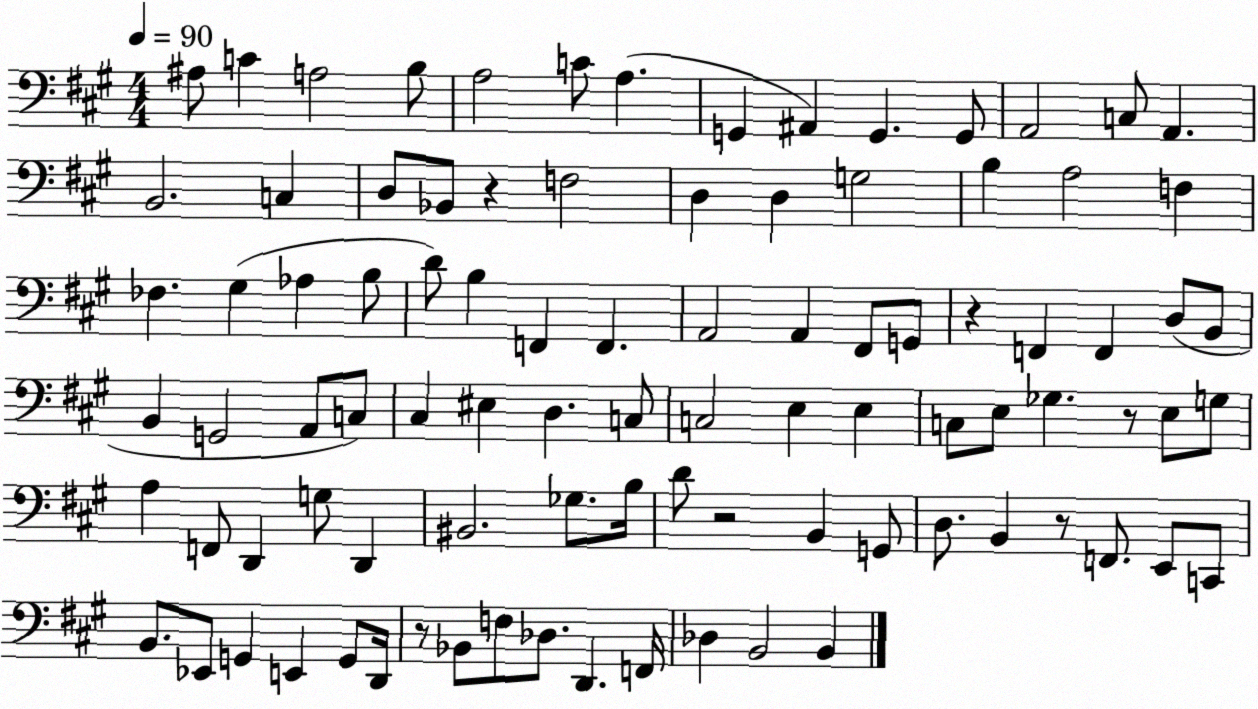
X:1
T:
M:4/4
L:1/8
Q:1/4=90
K:A clef=bass
^A, =C2 =A,4 B, | A,4 =C (A,3 | =G,,2 ^A,,2) =G,,3 =G,, | A,,4 =C, A,,3 |
B,,6 =C,2 | D, _B,, z2 =F,4 | D,2 D,2 =G,4 | B,2 A,4 =F,2 |
_F,3 (G,2 _A,2 B, | D) B,2 =F,,2 =F,,3 | A,,4 A,,2 F,, =G,, | z2 =F,,2 =F,,2 (D, B,, |
B,,2 =G,,4 A,, =C,) | C,2 ^E,2 D,3 =C, | =C,4 E,2 E,2 | =C, E, _G,3 z E, =G, |
A,2 =F,, D,,2 =G, D,,2 | ^B,,6 _G,3/2 =B,/2 | D z4 B,,2 =G,, | D,3/2 B,,2 z =F,,3/2 E,, =C,, |
B,,3/2 _E,, =G,,2 =E,,2 =G,, D,,/2 | z _B,, =F, _D,3/2 =D,,3 =F,,/2 | _D,2 B,,4 B,,2 |]